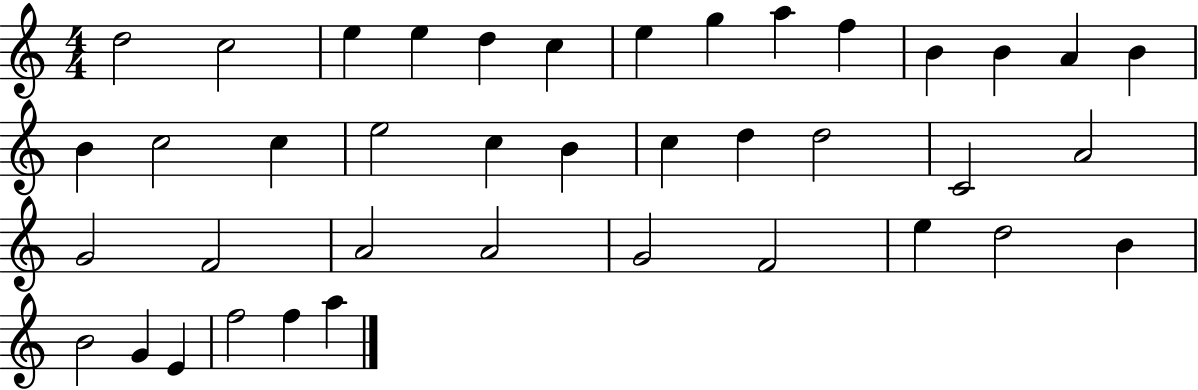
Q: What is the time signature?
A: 4/4